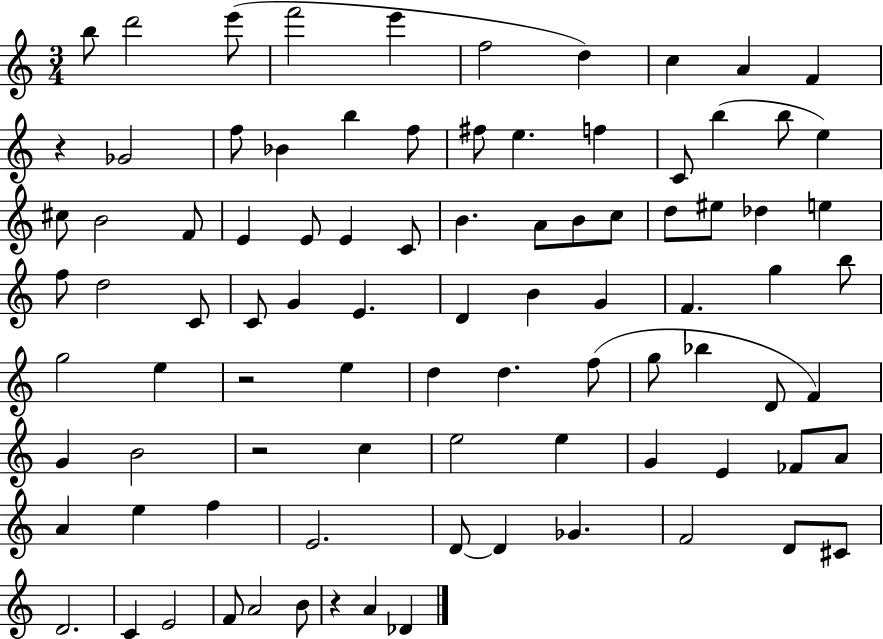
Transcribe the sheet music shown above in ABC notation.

X:1
T:
M:3/4
L:1/8
K:C
b d'4 (e' | f'4 e'2 | f4 d2) | c2 A2 F2 |
z2 _G4 | f _B2 =b2 f | ^f e3 =f2 | C (b2 b e2) |
^c B4 F | E2 E E2 C | B3 A B c | d ^e _d2 =e2 |
f d4 C | C G2 E3 | D2 B2 G2 | F3 g2 b |
g4 e2 | z4 e2 | d2 d3 (f | g _b2 D F2) |
G2 B4 | z4 c2 | e4 e2 | G2 E2 _F A |
A2 e2 f2 | E6 | D- D2 _G3 | F4 D ^C |
D6 | C2 E4 | F A4 B | z2 A2 _D2 |]